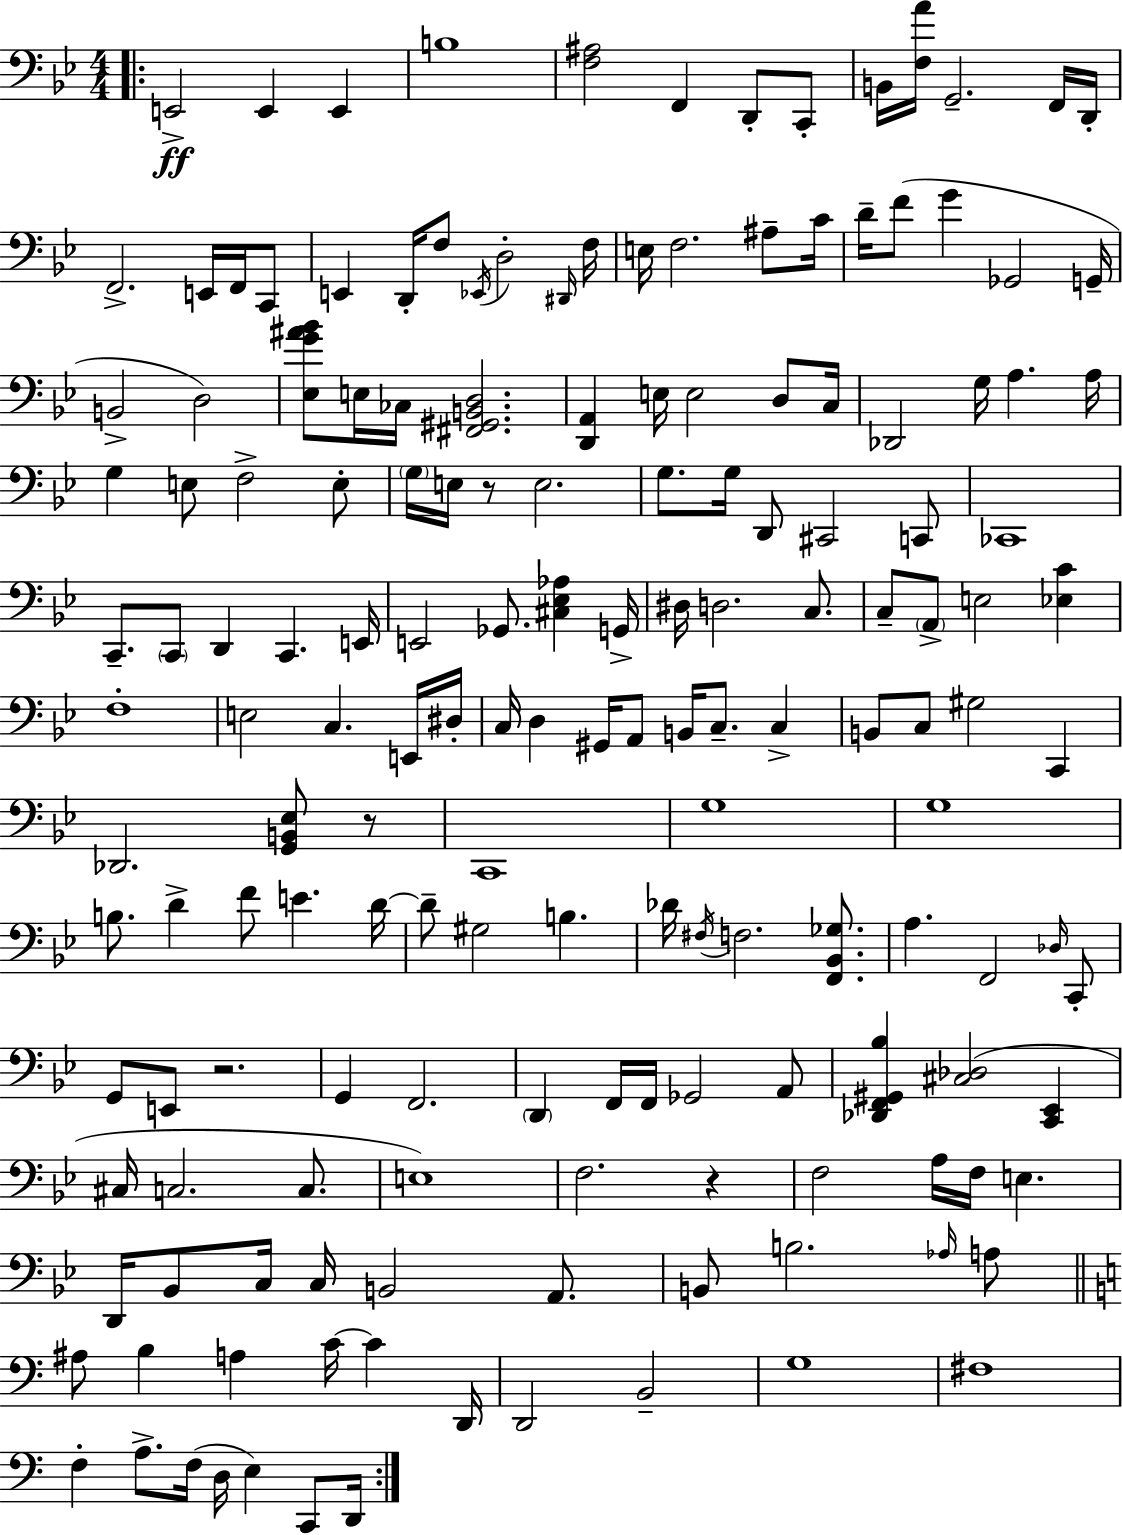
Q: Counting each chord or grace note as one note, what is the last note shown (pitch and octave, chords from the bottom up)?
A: D2